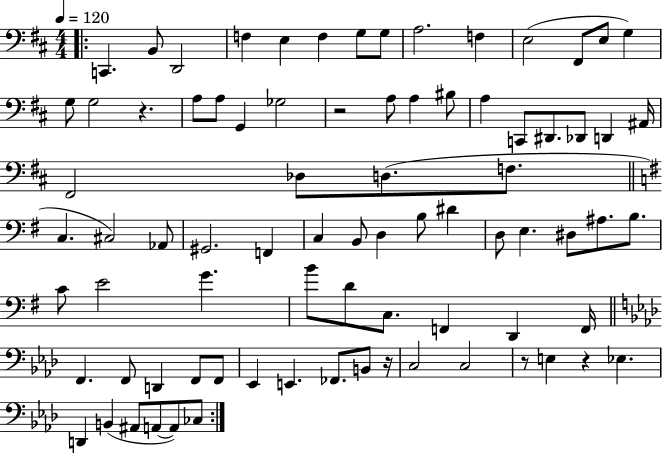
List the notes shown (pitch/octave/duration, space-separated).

C2/q. B2/e D2/h F3/q E3/q F3/q G3/e G3/e A3/h. F3/q E3/h F#2/e E3/e G3/q G3/e G3/h R/q. A3/e A3/e G2/q Gb3/h R/h A3/e A3/q B#3/e A3/q C2/e D#2/e. Db2/e D2/q A#2/s F#2/h Db3/e D3/e. F3/e. C3/q. C#3/h Ab2/e G#2/h. F2/q C3/q B2/e D3/q B3/e D#4/q D3/e E3/q. D#3/e A#3/e. B3/e. C4/e E4/h G4/q. B4/e D4/e C3/e. F2/q D2/q F2/s F2/q. F2/e D2/q F2/e F2/e Eb2/q E2/q. Fb2/e. B2/e R/s C3/h C3/h R/e E3/q R/q Eb3/q. D2/q B2/q A#2/e A2/e A2/e Cb3/e